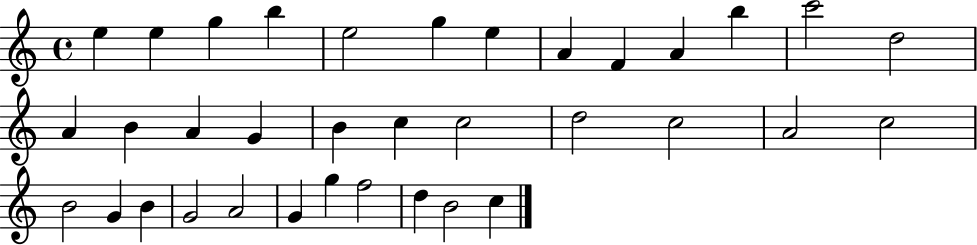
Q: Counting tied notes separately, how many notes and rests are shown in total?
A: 35